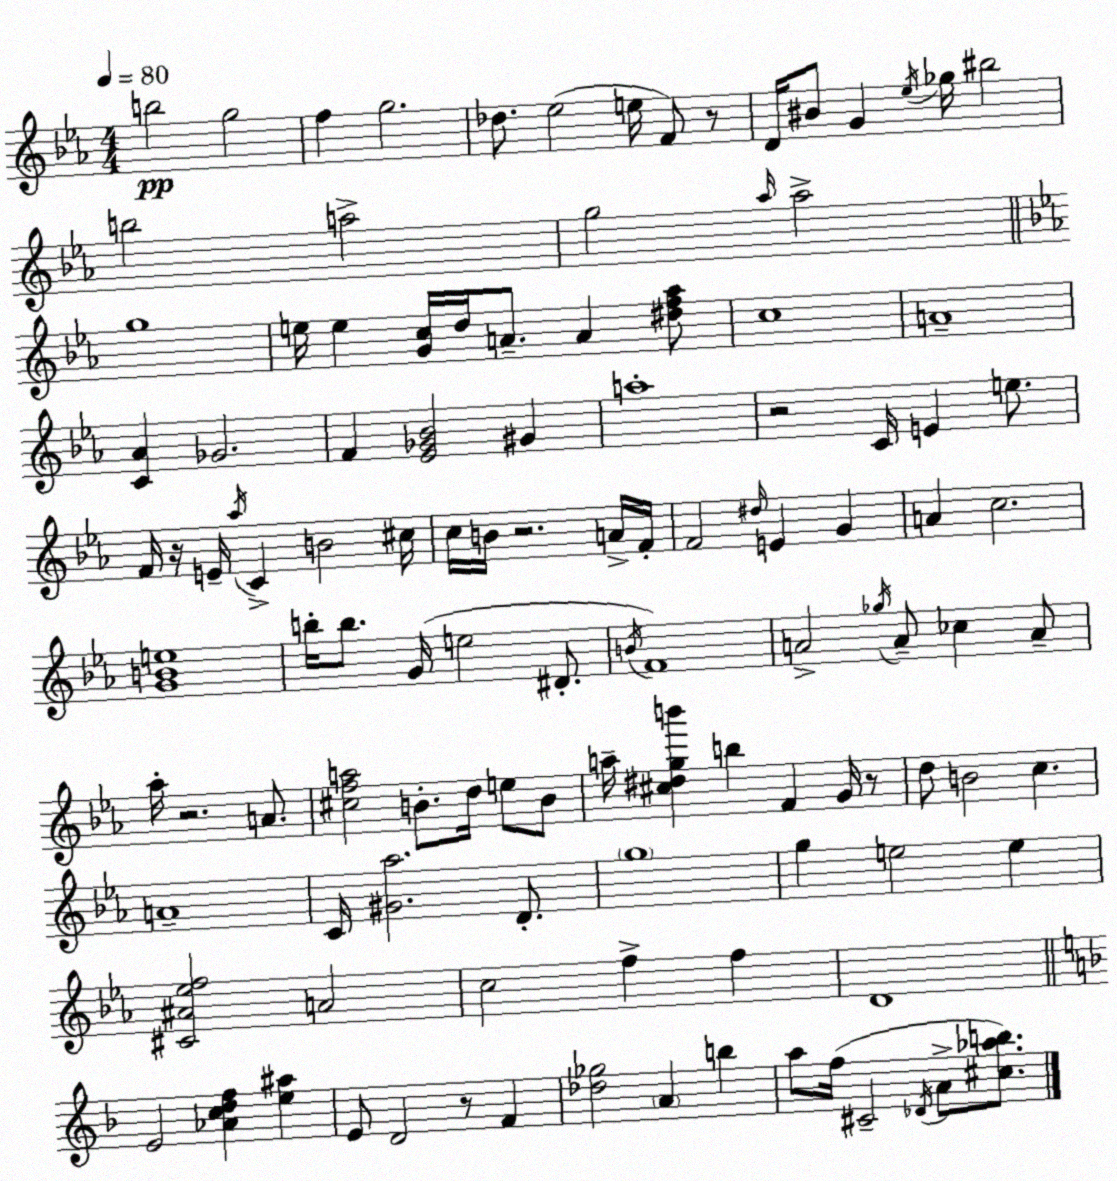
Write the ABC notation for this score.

X:1
T:
M:4/4
L:1/8
Q:1/4=80
K:Eb
!pp!=b4 g4 | f2 g6 | _d3/2 (e4 =e/2 F) z | D/2 ^B G2 {/e/2} _g/2 ^b4 |
=b4 !accent!=a4 | g4 {a/2} !accent!a4 ||
K:Eb
g8 | =e/2 =e2 [Gc]/2 d/2 !tenuto!=A3/2 =A2 [^df_a] | c8 | !tenuto!=A8 |
[CA]2 _G6 | F2 [E_GB]4 ^G2 | .=a8 | z4 C/2 =E2 =e3/2 |
F/2 z/2 !tenuto!=E/2 {/a/2} !accent!C2 =B4 ^c/2 | c/2 =B/2 z6 !accent!=A/2 .F/2 | F4 {^d/2} =E2 G2 | =A2 c6 |
[G=B=e]8 | .=b/2 =b3/2 (G/2 =e4 .^D3/2 | {/=B/2} F8) | !accent!=A4 {/_g/2} !tenuto!=A _c2 !tenuto!=A |
.a/2 z6 =A3/2 | [^cf=a]4 .=B3/2 d/2 =e =B | !tenuto!=a/2 [^c^dg=b']2 =b2 F2 G/2 z | d =B4 c3 |
!tenuto!=A8 | C/2 [^Ga]6 .D3/2 | g8 | g2 =e4 =e2 |
[^C^Aef]4 =A4 | c4 !accent!f2 f2 | D8 ||
K:F
E4 [_Acdf]2 [e^a]2 | E D4 z F2 | [_d_g]4 A2 =b2 | a (f/2 !tenuto!^C4 {/_D/2} !accent!A [^c_a=b]3/2) |]